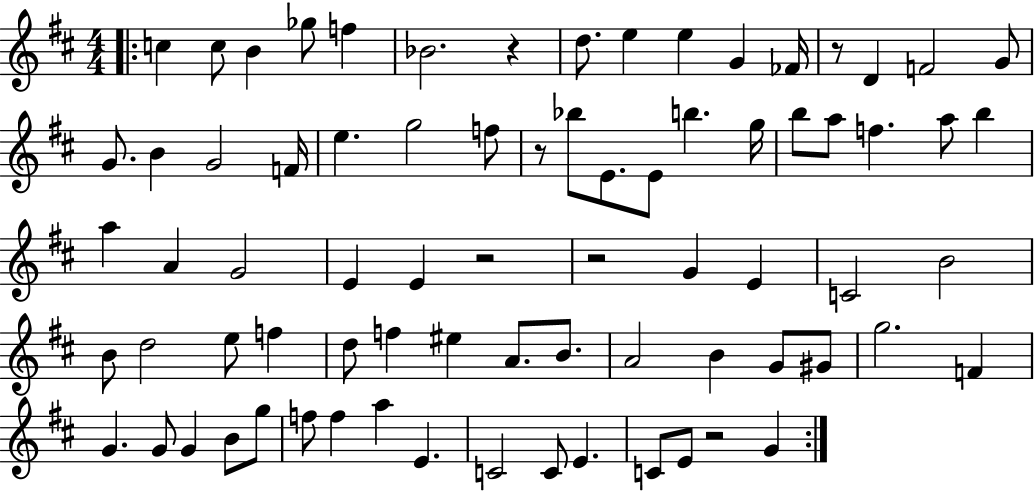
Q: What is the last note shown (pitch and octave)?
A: G4